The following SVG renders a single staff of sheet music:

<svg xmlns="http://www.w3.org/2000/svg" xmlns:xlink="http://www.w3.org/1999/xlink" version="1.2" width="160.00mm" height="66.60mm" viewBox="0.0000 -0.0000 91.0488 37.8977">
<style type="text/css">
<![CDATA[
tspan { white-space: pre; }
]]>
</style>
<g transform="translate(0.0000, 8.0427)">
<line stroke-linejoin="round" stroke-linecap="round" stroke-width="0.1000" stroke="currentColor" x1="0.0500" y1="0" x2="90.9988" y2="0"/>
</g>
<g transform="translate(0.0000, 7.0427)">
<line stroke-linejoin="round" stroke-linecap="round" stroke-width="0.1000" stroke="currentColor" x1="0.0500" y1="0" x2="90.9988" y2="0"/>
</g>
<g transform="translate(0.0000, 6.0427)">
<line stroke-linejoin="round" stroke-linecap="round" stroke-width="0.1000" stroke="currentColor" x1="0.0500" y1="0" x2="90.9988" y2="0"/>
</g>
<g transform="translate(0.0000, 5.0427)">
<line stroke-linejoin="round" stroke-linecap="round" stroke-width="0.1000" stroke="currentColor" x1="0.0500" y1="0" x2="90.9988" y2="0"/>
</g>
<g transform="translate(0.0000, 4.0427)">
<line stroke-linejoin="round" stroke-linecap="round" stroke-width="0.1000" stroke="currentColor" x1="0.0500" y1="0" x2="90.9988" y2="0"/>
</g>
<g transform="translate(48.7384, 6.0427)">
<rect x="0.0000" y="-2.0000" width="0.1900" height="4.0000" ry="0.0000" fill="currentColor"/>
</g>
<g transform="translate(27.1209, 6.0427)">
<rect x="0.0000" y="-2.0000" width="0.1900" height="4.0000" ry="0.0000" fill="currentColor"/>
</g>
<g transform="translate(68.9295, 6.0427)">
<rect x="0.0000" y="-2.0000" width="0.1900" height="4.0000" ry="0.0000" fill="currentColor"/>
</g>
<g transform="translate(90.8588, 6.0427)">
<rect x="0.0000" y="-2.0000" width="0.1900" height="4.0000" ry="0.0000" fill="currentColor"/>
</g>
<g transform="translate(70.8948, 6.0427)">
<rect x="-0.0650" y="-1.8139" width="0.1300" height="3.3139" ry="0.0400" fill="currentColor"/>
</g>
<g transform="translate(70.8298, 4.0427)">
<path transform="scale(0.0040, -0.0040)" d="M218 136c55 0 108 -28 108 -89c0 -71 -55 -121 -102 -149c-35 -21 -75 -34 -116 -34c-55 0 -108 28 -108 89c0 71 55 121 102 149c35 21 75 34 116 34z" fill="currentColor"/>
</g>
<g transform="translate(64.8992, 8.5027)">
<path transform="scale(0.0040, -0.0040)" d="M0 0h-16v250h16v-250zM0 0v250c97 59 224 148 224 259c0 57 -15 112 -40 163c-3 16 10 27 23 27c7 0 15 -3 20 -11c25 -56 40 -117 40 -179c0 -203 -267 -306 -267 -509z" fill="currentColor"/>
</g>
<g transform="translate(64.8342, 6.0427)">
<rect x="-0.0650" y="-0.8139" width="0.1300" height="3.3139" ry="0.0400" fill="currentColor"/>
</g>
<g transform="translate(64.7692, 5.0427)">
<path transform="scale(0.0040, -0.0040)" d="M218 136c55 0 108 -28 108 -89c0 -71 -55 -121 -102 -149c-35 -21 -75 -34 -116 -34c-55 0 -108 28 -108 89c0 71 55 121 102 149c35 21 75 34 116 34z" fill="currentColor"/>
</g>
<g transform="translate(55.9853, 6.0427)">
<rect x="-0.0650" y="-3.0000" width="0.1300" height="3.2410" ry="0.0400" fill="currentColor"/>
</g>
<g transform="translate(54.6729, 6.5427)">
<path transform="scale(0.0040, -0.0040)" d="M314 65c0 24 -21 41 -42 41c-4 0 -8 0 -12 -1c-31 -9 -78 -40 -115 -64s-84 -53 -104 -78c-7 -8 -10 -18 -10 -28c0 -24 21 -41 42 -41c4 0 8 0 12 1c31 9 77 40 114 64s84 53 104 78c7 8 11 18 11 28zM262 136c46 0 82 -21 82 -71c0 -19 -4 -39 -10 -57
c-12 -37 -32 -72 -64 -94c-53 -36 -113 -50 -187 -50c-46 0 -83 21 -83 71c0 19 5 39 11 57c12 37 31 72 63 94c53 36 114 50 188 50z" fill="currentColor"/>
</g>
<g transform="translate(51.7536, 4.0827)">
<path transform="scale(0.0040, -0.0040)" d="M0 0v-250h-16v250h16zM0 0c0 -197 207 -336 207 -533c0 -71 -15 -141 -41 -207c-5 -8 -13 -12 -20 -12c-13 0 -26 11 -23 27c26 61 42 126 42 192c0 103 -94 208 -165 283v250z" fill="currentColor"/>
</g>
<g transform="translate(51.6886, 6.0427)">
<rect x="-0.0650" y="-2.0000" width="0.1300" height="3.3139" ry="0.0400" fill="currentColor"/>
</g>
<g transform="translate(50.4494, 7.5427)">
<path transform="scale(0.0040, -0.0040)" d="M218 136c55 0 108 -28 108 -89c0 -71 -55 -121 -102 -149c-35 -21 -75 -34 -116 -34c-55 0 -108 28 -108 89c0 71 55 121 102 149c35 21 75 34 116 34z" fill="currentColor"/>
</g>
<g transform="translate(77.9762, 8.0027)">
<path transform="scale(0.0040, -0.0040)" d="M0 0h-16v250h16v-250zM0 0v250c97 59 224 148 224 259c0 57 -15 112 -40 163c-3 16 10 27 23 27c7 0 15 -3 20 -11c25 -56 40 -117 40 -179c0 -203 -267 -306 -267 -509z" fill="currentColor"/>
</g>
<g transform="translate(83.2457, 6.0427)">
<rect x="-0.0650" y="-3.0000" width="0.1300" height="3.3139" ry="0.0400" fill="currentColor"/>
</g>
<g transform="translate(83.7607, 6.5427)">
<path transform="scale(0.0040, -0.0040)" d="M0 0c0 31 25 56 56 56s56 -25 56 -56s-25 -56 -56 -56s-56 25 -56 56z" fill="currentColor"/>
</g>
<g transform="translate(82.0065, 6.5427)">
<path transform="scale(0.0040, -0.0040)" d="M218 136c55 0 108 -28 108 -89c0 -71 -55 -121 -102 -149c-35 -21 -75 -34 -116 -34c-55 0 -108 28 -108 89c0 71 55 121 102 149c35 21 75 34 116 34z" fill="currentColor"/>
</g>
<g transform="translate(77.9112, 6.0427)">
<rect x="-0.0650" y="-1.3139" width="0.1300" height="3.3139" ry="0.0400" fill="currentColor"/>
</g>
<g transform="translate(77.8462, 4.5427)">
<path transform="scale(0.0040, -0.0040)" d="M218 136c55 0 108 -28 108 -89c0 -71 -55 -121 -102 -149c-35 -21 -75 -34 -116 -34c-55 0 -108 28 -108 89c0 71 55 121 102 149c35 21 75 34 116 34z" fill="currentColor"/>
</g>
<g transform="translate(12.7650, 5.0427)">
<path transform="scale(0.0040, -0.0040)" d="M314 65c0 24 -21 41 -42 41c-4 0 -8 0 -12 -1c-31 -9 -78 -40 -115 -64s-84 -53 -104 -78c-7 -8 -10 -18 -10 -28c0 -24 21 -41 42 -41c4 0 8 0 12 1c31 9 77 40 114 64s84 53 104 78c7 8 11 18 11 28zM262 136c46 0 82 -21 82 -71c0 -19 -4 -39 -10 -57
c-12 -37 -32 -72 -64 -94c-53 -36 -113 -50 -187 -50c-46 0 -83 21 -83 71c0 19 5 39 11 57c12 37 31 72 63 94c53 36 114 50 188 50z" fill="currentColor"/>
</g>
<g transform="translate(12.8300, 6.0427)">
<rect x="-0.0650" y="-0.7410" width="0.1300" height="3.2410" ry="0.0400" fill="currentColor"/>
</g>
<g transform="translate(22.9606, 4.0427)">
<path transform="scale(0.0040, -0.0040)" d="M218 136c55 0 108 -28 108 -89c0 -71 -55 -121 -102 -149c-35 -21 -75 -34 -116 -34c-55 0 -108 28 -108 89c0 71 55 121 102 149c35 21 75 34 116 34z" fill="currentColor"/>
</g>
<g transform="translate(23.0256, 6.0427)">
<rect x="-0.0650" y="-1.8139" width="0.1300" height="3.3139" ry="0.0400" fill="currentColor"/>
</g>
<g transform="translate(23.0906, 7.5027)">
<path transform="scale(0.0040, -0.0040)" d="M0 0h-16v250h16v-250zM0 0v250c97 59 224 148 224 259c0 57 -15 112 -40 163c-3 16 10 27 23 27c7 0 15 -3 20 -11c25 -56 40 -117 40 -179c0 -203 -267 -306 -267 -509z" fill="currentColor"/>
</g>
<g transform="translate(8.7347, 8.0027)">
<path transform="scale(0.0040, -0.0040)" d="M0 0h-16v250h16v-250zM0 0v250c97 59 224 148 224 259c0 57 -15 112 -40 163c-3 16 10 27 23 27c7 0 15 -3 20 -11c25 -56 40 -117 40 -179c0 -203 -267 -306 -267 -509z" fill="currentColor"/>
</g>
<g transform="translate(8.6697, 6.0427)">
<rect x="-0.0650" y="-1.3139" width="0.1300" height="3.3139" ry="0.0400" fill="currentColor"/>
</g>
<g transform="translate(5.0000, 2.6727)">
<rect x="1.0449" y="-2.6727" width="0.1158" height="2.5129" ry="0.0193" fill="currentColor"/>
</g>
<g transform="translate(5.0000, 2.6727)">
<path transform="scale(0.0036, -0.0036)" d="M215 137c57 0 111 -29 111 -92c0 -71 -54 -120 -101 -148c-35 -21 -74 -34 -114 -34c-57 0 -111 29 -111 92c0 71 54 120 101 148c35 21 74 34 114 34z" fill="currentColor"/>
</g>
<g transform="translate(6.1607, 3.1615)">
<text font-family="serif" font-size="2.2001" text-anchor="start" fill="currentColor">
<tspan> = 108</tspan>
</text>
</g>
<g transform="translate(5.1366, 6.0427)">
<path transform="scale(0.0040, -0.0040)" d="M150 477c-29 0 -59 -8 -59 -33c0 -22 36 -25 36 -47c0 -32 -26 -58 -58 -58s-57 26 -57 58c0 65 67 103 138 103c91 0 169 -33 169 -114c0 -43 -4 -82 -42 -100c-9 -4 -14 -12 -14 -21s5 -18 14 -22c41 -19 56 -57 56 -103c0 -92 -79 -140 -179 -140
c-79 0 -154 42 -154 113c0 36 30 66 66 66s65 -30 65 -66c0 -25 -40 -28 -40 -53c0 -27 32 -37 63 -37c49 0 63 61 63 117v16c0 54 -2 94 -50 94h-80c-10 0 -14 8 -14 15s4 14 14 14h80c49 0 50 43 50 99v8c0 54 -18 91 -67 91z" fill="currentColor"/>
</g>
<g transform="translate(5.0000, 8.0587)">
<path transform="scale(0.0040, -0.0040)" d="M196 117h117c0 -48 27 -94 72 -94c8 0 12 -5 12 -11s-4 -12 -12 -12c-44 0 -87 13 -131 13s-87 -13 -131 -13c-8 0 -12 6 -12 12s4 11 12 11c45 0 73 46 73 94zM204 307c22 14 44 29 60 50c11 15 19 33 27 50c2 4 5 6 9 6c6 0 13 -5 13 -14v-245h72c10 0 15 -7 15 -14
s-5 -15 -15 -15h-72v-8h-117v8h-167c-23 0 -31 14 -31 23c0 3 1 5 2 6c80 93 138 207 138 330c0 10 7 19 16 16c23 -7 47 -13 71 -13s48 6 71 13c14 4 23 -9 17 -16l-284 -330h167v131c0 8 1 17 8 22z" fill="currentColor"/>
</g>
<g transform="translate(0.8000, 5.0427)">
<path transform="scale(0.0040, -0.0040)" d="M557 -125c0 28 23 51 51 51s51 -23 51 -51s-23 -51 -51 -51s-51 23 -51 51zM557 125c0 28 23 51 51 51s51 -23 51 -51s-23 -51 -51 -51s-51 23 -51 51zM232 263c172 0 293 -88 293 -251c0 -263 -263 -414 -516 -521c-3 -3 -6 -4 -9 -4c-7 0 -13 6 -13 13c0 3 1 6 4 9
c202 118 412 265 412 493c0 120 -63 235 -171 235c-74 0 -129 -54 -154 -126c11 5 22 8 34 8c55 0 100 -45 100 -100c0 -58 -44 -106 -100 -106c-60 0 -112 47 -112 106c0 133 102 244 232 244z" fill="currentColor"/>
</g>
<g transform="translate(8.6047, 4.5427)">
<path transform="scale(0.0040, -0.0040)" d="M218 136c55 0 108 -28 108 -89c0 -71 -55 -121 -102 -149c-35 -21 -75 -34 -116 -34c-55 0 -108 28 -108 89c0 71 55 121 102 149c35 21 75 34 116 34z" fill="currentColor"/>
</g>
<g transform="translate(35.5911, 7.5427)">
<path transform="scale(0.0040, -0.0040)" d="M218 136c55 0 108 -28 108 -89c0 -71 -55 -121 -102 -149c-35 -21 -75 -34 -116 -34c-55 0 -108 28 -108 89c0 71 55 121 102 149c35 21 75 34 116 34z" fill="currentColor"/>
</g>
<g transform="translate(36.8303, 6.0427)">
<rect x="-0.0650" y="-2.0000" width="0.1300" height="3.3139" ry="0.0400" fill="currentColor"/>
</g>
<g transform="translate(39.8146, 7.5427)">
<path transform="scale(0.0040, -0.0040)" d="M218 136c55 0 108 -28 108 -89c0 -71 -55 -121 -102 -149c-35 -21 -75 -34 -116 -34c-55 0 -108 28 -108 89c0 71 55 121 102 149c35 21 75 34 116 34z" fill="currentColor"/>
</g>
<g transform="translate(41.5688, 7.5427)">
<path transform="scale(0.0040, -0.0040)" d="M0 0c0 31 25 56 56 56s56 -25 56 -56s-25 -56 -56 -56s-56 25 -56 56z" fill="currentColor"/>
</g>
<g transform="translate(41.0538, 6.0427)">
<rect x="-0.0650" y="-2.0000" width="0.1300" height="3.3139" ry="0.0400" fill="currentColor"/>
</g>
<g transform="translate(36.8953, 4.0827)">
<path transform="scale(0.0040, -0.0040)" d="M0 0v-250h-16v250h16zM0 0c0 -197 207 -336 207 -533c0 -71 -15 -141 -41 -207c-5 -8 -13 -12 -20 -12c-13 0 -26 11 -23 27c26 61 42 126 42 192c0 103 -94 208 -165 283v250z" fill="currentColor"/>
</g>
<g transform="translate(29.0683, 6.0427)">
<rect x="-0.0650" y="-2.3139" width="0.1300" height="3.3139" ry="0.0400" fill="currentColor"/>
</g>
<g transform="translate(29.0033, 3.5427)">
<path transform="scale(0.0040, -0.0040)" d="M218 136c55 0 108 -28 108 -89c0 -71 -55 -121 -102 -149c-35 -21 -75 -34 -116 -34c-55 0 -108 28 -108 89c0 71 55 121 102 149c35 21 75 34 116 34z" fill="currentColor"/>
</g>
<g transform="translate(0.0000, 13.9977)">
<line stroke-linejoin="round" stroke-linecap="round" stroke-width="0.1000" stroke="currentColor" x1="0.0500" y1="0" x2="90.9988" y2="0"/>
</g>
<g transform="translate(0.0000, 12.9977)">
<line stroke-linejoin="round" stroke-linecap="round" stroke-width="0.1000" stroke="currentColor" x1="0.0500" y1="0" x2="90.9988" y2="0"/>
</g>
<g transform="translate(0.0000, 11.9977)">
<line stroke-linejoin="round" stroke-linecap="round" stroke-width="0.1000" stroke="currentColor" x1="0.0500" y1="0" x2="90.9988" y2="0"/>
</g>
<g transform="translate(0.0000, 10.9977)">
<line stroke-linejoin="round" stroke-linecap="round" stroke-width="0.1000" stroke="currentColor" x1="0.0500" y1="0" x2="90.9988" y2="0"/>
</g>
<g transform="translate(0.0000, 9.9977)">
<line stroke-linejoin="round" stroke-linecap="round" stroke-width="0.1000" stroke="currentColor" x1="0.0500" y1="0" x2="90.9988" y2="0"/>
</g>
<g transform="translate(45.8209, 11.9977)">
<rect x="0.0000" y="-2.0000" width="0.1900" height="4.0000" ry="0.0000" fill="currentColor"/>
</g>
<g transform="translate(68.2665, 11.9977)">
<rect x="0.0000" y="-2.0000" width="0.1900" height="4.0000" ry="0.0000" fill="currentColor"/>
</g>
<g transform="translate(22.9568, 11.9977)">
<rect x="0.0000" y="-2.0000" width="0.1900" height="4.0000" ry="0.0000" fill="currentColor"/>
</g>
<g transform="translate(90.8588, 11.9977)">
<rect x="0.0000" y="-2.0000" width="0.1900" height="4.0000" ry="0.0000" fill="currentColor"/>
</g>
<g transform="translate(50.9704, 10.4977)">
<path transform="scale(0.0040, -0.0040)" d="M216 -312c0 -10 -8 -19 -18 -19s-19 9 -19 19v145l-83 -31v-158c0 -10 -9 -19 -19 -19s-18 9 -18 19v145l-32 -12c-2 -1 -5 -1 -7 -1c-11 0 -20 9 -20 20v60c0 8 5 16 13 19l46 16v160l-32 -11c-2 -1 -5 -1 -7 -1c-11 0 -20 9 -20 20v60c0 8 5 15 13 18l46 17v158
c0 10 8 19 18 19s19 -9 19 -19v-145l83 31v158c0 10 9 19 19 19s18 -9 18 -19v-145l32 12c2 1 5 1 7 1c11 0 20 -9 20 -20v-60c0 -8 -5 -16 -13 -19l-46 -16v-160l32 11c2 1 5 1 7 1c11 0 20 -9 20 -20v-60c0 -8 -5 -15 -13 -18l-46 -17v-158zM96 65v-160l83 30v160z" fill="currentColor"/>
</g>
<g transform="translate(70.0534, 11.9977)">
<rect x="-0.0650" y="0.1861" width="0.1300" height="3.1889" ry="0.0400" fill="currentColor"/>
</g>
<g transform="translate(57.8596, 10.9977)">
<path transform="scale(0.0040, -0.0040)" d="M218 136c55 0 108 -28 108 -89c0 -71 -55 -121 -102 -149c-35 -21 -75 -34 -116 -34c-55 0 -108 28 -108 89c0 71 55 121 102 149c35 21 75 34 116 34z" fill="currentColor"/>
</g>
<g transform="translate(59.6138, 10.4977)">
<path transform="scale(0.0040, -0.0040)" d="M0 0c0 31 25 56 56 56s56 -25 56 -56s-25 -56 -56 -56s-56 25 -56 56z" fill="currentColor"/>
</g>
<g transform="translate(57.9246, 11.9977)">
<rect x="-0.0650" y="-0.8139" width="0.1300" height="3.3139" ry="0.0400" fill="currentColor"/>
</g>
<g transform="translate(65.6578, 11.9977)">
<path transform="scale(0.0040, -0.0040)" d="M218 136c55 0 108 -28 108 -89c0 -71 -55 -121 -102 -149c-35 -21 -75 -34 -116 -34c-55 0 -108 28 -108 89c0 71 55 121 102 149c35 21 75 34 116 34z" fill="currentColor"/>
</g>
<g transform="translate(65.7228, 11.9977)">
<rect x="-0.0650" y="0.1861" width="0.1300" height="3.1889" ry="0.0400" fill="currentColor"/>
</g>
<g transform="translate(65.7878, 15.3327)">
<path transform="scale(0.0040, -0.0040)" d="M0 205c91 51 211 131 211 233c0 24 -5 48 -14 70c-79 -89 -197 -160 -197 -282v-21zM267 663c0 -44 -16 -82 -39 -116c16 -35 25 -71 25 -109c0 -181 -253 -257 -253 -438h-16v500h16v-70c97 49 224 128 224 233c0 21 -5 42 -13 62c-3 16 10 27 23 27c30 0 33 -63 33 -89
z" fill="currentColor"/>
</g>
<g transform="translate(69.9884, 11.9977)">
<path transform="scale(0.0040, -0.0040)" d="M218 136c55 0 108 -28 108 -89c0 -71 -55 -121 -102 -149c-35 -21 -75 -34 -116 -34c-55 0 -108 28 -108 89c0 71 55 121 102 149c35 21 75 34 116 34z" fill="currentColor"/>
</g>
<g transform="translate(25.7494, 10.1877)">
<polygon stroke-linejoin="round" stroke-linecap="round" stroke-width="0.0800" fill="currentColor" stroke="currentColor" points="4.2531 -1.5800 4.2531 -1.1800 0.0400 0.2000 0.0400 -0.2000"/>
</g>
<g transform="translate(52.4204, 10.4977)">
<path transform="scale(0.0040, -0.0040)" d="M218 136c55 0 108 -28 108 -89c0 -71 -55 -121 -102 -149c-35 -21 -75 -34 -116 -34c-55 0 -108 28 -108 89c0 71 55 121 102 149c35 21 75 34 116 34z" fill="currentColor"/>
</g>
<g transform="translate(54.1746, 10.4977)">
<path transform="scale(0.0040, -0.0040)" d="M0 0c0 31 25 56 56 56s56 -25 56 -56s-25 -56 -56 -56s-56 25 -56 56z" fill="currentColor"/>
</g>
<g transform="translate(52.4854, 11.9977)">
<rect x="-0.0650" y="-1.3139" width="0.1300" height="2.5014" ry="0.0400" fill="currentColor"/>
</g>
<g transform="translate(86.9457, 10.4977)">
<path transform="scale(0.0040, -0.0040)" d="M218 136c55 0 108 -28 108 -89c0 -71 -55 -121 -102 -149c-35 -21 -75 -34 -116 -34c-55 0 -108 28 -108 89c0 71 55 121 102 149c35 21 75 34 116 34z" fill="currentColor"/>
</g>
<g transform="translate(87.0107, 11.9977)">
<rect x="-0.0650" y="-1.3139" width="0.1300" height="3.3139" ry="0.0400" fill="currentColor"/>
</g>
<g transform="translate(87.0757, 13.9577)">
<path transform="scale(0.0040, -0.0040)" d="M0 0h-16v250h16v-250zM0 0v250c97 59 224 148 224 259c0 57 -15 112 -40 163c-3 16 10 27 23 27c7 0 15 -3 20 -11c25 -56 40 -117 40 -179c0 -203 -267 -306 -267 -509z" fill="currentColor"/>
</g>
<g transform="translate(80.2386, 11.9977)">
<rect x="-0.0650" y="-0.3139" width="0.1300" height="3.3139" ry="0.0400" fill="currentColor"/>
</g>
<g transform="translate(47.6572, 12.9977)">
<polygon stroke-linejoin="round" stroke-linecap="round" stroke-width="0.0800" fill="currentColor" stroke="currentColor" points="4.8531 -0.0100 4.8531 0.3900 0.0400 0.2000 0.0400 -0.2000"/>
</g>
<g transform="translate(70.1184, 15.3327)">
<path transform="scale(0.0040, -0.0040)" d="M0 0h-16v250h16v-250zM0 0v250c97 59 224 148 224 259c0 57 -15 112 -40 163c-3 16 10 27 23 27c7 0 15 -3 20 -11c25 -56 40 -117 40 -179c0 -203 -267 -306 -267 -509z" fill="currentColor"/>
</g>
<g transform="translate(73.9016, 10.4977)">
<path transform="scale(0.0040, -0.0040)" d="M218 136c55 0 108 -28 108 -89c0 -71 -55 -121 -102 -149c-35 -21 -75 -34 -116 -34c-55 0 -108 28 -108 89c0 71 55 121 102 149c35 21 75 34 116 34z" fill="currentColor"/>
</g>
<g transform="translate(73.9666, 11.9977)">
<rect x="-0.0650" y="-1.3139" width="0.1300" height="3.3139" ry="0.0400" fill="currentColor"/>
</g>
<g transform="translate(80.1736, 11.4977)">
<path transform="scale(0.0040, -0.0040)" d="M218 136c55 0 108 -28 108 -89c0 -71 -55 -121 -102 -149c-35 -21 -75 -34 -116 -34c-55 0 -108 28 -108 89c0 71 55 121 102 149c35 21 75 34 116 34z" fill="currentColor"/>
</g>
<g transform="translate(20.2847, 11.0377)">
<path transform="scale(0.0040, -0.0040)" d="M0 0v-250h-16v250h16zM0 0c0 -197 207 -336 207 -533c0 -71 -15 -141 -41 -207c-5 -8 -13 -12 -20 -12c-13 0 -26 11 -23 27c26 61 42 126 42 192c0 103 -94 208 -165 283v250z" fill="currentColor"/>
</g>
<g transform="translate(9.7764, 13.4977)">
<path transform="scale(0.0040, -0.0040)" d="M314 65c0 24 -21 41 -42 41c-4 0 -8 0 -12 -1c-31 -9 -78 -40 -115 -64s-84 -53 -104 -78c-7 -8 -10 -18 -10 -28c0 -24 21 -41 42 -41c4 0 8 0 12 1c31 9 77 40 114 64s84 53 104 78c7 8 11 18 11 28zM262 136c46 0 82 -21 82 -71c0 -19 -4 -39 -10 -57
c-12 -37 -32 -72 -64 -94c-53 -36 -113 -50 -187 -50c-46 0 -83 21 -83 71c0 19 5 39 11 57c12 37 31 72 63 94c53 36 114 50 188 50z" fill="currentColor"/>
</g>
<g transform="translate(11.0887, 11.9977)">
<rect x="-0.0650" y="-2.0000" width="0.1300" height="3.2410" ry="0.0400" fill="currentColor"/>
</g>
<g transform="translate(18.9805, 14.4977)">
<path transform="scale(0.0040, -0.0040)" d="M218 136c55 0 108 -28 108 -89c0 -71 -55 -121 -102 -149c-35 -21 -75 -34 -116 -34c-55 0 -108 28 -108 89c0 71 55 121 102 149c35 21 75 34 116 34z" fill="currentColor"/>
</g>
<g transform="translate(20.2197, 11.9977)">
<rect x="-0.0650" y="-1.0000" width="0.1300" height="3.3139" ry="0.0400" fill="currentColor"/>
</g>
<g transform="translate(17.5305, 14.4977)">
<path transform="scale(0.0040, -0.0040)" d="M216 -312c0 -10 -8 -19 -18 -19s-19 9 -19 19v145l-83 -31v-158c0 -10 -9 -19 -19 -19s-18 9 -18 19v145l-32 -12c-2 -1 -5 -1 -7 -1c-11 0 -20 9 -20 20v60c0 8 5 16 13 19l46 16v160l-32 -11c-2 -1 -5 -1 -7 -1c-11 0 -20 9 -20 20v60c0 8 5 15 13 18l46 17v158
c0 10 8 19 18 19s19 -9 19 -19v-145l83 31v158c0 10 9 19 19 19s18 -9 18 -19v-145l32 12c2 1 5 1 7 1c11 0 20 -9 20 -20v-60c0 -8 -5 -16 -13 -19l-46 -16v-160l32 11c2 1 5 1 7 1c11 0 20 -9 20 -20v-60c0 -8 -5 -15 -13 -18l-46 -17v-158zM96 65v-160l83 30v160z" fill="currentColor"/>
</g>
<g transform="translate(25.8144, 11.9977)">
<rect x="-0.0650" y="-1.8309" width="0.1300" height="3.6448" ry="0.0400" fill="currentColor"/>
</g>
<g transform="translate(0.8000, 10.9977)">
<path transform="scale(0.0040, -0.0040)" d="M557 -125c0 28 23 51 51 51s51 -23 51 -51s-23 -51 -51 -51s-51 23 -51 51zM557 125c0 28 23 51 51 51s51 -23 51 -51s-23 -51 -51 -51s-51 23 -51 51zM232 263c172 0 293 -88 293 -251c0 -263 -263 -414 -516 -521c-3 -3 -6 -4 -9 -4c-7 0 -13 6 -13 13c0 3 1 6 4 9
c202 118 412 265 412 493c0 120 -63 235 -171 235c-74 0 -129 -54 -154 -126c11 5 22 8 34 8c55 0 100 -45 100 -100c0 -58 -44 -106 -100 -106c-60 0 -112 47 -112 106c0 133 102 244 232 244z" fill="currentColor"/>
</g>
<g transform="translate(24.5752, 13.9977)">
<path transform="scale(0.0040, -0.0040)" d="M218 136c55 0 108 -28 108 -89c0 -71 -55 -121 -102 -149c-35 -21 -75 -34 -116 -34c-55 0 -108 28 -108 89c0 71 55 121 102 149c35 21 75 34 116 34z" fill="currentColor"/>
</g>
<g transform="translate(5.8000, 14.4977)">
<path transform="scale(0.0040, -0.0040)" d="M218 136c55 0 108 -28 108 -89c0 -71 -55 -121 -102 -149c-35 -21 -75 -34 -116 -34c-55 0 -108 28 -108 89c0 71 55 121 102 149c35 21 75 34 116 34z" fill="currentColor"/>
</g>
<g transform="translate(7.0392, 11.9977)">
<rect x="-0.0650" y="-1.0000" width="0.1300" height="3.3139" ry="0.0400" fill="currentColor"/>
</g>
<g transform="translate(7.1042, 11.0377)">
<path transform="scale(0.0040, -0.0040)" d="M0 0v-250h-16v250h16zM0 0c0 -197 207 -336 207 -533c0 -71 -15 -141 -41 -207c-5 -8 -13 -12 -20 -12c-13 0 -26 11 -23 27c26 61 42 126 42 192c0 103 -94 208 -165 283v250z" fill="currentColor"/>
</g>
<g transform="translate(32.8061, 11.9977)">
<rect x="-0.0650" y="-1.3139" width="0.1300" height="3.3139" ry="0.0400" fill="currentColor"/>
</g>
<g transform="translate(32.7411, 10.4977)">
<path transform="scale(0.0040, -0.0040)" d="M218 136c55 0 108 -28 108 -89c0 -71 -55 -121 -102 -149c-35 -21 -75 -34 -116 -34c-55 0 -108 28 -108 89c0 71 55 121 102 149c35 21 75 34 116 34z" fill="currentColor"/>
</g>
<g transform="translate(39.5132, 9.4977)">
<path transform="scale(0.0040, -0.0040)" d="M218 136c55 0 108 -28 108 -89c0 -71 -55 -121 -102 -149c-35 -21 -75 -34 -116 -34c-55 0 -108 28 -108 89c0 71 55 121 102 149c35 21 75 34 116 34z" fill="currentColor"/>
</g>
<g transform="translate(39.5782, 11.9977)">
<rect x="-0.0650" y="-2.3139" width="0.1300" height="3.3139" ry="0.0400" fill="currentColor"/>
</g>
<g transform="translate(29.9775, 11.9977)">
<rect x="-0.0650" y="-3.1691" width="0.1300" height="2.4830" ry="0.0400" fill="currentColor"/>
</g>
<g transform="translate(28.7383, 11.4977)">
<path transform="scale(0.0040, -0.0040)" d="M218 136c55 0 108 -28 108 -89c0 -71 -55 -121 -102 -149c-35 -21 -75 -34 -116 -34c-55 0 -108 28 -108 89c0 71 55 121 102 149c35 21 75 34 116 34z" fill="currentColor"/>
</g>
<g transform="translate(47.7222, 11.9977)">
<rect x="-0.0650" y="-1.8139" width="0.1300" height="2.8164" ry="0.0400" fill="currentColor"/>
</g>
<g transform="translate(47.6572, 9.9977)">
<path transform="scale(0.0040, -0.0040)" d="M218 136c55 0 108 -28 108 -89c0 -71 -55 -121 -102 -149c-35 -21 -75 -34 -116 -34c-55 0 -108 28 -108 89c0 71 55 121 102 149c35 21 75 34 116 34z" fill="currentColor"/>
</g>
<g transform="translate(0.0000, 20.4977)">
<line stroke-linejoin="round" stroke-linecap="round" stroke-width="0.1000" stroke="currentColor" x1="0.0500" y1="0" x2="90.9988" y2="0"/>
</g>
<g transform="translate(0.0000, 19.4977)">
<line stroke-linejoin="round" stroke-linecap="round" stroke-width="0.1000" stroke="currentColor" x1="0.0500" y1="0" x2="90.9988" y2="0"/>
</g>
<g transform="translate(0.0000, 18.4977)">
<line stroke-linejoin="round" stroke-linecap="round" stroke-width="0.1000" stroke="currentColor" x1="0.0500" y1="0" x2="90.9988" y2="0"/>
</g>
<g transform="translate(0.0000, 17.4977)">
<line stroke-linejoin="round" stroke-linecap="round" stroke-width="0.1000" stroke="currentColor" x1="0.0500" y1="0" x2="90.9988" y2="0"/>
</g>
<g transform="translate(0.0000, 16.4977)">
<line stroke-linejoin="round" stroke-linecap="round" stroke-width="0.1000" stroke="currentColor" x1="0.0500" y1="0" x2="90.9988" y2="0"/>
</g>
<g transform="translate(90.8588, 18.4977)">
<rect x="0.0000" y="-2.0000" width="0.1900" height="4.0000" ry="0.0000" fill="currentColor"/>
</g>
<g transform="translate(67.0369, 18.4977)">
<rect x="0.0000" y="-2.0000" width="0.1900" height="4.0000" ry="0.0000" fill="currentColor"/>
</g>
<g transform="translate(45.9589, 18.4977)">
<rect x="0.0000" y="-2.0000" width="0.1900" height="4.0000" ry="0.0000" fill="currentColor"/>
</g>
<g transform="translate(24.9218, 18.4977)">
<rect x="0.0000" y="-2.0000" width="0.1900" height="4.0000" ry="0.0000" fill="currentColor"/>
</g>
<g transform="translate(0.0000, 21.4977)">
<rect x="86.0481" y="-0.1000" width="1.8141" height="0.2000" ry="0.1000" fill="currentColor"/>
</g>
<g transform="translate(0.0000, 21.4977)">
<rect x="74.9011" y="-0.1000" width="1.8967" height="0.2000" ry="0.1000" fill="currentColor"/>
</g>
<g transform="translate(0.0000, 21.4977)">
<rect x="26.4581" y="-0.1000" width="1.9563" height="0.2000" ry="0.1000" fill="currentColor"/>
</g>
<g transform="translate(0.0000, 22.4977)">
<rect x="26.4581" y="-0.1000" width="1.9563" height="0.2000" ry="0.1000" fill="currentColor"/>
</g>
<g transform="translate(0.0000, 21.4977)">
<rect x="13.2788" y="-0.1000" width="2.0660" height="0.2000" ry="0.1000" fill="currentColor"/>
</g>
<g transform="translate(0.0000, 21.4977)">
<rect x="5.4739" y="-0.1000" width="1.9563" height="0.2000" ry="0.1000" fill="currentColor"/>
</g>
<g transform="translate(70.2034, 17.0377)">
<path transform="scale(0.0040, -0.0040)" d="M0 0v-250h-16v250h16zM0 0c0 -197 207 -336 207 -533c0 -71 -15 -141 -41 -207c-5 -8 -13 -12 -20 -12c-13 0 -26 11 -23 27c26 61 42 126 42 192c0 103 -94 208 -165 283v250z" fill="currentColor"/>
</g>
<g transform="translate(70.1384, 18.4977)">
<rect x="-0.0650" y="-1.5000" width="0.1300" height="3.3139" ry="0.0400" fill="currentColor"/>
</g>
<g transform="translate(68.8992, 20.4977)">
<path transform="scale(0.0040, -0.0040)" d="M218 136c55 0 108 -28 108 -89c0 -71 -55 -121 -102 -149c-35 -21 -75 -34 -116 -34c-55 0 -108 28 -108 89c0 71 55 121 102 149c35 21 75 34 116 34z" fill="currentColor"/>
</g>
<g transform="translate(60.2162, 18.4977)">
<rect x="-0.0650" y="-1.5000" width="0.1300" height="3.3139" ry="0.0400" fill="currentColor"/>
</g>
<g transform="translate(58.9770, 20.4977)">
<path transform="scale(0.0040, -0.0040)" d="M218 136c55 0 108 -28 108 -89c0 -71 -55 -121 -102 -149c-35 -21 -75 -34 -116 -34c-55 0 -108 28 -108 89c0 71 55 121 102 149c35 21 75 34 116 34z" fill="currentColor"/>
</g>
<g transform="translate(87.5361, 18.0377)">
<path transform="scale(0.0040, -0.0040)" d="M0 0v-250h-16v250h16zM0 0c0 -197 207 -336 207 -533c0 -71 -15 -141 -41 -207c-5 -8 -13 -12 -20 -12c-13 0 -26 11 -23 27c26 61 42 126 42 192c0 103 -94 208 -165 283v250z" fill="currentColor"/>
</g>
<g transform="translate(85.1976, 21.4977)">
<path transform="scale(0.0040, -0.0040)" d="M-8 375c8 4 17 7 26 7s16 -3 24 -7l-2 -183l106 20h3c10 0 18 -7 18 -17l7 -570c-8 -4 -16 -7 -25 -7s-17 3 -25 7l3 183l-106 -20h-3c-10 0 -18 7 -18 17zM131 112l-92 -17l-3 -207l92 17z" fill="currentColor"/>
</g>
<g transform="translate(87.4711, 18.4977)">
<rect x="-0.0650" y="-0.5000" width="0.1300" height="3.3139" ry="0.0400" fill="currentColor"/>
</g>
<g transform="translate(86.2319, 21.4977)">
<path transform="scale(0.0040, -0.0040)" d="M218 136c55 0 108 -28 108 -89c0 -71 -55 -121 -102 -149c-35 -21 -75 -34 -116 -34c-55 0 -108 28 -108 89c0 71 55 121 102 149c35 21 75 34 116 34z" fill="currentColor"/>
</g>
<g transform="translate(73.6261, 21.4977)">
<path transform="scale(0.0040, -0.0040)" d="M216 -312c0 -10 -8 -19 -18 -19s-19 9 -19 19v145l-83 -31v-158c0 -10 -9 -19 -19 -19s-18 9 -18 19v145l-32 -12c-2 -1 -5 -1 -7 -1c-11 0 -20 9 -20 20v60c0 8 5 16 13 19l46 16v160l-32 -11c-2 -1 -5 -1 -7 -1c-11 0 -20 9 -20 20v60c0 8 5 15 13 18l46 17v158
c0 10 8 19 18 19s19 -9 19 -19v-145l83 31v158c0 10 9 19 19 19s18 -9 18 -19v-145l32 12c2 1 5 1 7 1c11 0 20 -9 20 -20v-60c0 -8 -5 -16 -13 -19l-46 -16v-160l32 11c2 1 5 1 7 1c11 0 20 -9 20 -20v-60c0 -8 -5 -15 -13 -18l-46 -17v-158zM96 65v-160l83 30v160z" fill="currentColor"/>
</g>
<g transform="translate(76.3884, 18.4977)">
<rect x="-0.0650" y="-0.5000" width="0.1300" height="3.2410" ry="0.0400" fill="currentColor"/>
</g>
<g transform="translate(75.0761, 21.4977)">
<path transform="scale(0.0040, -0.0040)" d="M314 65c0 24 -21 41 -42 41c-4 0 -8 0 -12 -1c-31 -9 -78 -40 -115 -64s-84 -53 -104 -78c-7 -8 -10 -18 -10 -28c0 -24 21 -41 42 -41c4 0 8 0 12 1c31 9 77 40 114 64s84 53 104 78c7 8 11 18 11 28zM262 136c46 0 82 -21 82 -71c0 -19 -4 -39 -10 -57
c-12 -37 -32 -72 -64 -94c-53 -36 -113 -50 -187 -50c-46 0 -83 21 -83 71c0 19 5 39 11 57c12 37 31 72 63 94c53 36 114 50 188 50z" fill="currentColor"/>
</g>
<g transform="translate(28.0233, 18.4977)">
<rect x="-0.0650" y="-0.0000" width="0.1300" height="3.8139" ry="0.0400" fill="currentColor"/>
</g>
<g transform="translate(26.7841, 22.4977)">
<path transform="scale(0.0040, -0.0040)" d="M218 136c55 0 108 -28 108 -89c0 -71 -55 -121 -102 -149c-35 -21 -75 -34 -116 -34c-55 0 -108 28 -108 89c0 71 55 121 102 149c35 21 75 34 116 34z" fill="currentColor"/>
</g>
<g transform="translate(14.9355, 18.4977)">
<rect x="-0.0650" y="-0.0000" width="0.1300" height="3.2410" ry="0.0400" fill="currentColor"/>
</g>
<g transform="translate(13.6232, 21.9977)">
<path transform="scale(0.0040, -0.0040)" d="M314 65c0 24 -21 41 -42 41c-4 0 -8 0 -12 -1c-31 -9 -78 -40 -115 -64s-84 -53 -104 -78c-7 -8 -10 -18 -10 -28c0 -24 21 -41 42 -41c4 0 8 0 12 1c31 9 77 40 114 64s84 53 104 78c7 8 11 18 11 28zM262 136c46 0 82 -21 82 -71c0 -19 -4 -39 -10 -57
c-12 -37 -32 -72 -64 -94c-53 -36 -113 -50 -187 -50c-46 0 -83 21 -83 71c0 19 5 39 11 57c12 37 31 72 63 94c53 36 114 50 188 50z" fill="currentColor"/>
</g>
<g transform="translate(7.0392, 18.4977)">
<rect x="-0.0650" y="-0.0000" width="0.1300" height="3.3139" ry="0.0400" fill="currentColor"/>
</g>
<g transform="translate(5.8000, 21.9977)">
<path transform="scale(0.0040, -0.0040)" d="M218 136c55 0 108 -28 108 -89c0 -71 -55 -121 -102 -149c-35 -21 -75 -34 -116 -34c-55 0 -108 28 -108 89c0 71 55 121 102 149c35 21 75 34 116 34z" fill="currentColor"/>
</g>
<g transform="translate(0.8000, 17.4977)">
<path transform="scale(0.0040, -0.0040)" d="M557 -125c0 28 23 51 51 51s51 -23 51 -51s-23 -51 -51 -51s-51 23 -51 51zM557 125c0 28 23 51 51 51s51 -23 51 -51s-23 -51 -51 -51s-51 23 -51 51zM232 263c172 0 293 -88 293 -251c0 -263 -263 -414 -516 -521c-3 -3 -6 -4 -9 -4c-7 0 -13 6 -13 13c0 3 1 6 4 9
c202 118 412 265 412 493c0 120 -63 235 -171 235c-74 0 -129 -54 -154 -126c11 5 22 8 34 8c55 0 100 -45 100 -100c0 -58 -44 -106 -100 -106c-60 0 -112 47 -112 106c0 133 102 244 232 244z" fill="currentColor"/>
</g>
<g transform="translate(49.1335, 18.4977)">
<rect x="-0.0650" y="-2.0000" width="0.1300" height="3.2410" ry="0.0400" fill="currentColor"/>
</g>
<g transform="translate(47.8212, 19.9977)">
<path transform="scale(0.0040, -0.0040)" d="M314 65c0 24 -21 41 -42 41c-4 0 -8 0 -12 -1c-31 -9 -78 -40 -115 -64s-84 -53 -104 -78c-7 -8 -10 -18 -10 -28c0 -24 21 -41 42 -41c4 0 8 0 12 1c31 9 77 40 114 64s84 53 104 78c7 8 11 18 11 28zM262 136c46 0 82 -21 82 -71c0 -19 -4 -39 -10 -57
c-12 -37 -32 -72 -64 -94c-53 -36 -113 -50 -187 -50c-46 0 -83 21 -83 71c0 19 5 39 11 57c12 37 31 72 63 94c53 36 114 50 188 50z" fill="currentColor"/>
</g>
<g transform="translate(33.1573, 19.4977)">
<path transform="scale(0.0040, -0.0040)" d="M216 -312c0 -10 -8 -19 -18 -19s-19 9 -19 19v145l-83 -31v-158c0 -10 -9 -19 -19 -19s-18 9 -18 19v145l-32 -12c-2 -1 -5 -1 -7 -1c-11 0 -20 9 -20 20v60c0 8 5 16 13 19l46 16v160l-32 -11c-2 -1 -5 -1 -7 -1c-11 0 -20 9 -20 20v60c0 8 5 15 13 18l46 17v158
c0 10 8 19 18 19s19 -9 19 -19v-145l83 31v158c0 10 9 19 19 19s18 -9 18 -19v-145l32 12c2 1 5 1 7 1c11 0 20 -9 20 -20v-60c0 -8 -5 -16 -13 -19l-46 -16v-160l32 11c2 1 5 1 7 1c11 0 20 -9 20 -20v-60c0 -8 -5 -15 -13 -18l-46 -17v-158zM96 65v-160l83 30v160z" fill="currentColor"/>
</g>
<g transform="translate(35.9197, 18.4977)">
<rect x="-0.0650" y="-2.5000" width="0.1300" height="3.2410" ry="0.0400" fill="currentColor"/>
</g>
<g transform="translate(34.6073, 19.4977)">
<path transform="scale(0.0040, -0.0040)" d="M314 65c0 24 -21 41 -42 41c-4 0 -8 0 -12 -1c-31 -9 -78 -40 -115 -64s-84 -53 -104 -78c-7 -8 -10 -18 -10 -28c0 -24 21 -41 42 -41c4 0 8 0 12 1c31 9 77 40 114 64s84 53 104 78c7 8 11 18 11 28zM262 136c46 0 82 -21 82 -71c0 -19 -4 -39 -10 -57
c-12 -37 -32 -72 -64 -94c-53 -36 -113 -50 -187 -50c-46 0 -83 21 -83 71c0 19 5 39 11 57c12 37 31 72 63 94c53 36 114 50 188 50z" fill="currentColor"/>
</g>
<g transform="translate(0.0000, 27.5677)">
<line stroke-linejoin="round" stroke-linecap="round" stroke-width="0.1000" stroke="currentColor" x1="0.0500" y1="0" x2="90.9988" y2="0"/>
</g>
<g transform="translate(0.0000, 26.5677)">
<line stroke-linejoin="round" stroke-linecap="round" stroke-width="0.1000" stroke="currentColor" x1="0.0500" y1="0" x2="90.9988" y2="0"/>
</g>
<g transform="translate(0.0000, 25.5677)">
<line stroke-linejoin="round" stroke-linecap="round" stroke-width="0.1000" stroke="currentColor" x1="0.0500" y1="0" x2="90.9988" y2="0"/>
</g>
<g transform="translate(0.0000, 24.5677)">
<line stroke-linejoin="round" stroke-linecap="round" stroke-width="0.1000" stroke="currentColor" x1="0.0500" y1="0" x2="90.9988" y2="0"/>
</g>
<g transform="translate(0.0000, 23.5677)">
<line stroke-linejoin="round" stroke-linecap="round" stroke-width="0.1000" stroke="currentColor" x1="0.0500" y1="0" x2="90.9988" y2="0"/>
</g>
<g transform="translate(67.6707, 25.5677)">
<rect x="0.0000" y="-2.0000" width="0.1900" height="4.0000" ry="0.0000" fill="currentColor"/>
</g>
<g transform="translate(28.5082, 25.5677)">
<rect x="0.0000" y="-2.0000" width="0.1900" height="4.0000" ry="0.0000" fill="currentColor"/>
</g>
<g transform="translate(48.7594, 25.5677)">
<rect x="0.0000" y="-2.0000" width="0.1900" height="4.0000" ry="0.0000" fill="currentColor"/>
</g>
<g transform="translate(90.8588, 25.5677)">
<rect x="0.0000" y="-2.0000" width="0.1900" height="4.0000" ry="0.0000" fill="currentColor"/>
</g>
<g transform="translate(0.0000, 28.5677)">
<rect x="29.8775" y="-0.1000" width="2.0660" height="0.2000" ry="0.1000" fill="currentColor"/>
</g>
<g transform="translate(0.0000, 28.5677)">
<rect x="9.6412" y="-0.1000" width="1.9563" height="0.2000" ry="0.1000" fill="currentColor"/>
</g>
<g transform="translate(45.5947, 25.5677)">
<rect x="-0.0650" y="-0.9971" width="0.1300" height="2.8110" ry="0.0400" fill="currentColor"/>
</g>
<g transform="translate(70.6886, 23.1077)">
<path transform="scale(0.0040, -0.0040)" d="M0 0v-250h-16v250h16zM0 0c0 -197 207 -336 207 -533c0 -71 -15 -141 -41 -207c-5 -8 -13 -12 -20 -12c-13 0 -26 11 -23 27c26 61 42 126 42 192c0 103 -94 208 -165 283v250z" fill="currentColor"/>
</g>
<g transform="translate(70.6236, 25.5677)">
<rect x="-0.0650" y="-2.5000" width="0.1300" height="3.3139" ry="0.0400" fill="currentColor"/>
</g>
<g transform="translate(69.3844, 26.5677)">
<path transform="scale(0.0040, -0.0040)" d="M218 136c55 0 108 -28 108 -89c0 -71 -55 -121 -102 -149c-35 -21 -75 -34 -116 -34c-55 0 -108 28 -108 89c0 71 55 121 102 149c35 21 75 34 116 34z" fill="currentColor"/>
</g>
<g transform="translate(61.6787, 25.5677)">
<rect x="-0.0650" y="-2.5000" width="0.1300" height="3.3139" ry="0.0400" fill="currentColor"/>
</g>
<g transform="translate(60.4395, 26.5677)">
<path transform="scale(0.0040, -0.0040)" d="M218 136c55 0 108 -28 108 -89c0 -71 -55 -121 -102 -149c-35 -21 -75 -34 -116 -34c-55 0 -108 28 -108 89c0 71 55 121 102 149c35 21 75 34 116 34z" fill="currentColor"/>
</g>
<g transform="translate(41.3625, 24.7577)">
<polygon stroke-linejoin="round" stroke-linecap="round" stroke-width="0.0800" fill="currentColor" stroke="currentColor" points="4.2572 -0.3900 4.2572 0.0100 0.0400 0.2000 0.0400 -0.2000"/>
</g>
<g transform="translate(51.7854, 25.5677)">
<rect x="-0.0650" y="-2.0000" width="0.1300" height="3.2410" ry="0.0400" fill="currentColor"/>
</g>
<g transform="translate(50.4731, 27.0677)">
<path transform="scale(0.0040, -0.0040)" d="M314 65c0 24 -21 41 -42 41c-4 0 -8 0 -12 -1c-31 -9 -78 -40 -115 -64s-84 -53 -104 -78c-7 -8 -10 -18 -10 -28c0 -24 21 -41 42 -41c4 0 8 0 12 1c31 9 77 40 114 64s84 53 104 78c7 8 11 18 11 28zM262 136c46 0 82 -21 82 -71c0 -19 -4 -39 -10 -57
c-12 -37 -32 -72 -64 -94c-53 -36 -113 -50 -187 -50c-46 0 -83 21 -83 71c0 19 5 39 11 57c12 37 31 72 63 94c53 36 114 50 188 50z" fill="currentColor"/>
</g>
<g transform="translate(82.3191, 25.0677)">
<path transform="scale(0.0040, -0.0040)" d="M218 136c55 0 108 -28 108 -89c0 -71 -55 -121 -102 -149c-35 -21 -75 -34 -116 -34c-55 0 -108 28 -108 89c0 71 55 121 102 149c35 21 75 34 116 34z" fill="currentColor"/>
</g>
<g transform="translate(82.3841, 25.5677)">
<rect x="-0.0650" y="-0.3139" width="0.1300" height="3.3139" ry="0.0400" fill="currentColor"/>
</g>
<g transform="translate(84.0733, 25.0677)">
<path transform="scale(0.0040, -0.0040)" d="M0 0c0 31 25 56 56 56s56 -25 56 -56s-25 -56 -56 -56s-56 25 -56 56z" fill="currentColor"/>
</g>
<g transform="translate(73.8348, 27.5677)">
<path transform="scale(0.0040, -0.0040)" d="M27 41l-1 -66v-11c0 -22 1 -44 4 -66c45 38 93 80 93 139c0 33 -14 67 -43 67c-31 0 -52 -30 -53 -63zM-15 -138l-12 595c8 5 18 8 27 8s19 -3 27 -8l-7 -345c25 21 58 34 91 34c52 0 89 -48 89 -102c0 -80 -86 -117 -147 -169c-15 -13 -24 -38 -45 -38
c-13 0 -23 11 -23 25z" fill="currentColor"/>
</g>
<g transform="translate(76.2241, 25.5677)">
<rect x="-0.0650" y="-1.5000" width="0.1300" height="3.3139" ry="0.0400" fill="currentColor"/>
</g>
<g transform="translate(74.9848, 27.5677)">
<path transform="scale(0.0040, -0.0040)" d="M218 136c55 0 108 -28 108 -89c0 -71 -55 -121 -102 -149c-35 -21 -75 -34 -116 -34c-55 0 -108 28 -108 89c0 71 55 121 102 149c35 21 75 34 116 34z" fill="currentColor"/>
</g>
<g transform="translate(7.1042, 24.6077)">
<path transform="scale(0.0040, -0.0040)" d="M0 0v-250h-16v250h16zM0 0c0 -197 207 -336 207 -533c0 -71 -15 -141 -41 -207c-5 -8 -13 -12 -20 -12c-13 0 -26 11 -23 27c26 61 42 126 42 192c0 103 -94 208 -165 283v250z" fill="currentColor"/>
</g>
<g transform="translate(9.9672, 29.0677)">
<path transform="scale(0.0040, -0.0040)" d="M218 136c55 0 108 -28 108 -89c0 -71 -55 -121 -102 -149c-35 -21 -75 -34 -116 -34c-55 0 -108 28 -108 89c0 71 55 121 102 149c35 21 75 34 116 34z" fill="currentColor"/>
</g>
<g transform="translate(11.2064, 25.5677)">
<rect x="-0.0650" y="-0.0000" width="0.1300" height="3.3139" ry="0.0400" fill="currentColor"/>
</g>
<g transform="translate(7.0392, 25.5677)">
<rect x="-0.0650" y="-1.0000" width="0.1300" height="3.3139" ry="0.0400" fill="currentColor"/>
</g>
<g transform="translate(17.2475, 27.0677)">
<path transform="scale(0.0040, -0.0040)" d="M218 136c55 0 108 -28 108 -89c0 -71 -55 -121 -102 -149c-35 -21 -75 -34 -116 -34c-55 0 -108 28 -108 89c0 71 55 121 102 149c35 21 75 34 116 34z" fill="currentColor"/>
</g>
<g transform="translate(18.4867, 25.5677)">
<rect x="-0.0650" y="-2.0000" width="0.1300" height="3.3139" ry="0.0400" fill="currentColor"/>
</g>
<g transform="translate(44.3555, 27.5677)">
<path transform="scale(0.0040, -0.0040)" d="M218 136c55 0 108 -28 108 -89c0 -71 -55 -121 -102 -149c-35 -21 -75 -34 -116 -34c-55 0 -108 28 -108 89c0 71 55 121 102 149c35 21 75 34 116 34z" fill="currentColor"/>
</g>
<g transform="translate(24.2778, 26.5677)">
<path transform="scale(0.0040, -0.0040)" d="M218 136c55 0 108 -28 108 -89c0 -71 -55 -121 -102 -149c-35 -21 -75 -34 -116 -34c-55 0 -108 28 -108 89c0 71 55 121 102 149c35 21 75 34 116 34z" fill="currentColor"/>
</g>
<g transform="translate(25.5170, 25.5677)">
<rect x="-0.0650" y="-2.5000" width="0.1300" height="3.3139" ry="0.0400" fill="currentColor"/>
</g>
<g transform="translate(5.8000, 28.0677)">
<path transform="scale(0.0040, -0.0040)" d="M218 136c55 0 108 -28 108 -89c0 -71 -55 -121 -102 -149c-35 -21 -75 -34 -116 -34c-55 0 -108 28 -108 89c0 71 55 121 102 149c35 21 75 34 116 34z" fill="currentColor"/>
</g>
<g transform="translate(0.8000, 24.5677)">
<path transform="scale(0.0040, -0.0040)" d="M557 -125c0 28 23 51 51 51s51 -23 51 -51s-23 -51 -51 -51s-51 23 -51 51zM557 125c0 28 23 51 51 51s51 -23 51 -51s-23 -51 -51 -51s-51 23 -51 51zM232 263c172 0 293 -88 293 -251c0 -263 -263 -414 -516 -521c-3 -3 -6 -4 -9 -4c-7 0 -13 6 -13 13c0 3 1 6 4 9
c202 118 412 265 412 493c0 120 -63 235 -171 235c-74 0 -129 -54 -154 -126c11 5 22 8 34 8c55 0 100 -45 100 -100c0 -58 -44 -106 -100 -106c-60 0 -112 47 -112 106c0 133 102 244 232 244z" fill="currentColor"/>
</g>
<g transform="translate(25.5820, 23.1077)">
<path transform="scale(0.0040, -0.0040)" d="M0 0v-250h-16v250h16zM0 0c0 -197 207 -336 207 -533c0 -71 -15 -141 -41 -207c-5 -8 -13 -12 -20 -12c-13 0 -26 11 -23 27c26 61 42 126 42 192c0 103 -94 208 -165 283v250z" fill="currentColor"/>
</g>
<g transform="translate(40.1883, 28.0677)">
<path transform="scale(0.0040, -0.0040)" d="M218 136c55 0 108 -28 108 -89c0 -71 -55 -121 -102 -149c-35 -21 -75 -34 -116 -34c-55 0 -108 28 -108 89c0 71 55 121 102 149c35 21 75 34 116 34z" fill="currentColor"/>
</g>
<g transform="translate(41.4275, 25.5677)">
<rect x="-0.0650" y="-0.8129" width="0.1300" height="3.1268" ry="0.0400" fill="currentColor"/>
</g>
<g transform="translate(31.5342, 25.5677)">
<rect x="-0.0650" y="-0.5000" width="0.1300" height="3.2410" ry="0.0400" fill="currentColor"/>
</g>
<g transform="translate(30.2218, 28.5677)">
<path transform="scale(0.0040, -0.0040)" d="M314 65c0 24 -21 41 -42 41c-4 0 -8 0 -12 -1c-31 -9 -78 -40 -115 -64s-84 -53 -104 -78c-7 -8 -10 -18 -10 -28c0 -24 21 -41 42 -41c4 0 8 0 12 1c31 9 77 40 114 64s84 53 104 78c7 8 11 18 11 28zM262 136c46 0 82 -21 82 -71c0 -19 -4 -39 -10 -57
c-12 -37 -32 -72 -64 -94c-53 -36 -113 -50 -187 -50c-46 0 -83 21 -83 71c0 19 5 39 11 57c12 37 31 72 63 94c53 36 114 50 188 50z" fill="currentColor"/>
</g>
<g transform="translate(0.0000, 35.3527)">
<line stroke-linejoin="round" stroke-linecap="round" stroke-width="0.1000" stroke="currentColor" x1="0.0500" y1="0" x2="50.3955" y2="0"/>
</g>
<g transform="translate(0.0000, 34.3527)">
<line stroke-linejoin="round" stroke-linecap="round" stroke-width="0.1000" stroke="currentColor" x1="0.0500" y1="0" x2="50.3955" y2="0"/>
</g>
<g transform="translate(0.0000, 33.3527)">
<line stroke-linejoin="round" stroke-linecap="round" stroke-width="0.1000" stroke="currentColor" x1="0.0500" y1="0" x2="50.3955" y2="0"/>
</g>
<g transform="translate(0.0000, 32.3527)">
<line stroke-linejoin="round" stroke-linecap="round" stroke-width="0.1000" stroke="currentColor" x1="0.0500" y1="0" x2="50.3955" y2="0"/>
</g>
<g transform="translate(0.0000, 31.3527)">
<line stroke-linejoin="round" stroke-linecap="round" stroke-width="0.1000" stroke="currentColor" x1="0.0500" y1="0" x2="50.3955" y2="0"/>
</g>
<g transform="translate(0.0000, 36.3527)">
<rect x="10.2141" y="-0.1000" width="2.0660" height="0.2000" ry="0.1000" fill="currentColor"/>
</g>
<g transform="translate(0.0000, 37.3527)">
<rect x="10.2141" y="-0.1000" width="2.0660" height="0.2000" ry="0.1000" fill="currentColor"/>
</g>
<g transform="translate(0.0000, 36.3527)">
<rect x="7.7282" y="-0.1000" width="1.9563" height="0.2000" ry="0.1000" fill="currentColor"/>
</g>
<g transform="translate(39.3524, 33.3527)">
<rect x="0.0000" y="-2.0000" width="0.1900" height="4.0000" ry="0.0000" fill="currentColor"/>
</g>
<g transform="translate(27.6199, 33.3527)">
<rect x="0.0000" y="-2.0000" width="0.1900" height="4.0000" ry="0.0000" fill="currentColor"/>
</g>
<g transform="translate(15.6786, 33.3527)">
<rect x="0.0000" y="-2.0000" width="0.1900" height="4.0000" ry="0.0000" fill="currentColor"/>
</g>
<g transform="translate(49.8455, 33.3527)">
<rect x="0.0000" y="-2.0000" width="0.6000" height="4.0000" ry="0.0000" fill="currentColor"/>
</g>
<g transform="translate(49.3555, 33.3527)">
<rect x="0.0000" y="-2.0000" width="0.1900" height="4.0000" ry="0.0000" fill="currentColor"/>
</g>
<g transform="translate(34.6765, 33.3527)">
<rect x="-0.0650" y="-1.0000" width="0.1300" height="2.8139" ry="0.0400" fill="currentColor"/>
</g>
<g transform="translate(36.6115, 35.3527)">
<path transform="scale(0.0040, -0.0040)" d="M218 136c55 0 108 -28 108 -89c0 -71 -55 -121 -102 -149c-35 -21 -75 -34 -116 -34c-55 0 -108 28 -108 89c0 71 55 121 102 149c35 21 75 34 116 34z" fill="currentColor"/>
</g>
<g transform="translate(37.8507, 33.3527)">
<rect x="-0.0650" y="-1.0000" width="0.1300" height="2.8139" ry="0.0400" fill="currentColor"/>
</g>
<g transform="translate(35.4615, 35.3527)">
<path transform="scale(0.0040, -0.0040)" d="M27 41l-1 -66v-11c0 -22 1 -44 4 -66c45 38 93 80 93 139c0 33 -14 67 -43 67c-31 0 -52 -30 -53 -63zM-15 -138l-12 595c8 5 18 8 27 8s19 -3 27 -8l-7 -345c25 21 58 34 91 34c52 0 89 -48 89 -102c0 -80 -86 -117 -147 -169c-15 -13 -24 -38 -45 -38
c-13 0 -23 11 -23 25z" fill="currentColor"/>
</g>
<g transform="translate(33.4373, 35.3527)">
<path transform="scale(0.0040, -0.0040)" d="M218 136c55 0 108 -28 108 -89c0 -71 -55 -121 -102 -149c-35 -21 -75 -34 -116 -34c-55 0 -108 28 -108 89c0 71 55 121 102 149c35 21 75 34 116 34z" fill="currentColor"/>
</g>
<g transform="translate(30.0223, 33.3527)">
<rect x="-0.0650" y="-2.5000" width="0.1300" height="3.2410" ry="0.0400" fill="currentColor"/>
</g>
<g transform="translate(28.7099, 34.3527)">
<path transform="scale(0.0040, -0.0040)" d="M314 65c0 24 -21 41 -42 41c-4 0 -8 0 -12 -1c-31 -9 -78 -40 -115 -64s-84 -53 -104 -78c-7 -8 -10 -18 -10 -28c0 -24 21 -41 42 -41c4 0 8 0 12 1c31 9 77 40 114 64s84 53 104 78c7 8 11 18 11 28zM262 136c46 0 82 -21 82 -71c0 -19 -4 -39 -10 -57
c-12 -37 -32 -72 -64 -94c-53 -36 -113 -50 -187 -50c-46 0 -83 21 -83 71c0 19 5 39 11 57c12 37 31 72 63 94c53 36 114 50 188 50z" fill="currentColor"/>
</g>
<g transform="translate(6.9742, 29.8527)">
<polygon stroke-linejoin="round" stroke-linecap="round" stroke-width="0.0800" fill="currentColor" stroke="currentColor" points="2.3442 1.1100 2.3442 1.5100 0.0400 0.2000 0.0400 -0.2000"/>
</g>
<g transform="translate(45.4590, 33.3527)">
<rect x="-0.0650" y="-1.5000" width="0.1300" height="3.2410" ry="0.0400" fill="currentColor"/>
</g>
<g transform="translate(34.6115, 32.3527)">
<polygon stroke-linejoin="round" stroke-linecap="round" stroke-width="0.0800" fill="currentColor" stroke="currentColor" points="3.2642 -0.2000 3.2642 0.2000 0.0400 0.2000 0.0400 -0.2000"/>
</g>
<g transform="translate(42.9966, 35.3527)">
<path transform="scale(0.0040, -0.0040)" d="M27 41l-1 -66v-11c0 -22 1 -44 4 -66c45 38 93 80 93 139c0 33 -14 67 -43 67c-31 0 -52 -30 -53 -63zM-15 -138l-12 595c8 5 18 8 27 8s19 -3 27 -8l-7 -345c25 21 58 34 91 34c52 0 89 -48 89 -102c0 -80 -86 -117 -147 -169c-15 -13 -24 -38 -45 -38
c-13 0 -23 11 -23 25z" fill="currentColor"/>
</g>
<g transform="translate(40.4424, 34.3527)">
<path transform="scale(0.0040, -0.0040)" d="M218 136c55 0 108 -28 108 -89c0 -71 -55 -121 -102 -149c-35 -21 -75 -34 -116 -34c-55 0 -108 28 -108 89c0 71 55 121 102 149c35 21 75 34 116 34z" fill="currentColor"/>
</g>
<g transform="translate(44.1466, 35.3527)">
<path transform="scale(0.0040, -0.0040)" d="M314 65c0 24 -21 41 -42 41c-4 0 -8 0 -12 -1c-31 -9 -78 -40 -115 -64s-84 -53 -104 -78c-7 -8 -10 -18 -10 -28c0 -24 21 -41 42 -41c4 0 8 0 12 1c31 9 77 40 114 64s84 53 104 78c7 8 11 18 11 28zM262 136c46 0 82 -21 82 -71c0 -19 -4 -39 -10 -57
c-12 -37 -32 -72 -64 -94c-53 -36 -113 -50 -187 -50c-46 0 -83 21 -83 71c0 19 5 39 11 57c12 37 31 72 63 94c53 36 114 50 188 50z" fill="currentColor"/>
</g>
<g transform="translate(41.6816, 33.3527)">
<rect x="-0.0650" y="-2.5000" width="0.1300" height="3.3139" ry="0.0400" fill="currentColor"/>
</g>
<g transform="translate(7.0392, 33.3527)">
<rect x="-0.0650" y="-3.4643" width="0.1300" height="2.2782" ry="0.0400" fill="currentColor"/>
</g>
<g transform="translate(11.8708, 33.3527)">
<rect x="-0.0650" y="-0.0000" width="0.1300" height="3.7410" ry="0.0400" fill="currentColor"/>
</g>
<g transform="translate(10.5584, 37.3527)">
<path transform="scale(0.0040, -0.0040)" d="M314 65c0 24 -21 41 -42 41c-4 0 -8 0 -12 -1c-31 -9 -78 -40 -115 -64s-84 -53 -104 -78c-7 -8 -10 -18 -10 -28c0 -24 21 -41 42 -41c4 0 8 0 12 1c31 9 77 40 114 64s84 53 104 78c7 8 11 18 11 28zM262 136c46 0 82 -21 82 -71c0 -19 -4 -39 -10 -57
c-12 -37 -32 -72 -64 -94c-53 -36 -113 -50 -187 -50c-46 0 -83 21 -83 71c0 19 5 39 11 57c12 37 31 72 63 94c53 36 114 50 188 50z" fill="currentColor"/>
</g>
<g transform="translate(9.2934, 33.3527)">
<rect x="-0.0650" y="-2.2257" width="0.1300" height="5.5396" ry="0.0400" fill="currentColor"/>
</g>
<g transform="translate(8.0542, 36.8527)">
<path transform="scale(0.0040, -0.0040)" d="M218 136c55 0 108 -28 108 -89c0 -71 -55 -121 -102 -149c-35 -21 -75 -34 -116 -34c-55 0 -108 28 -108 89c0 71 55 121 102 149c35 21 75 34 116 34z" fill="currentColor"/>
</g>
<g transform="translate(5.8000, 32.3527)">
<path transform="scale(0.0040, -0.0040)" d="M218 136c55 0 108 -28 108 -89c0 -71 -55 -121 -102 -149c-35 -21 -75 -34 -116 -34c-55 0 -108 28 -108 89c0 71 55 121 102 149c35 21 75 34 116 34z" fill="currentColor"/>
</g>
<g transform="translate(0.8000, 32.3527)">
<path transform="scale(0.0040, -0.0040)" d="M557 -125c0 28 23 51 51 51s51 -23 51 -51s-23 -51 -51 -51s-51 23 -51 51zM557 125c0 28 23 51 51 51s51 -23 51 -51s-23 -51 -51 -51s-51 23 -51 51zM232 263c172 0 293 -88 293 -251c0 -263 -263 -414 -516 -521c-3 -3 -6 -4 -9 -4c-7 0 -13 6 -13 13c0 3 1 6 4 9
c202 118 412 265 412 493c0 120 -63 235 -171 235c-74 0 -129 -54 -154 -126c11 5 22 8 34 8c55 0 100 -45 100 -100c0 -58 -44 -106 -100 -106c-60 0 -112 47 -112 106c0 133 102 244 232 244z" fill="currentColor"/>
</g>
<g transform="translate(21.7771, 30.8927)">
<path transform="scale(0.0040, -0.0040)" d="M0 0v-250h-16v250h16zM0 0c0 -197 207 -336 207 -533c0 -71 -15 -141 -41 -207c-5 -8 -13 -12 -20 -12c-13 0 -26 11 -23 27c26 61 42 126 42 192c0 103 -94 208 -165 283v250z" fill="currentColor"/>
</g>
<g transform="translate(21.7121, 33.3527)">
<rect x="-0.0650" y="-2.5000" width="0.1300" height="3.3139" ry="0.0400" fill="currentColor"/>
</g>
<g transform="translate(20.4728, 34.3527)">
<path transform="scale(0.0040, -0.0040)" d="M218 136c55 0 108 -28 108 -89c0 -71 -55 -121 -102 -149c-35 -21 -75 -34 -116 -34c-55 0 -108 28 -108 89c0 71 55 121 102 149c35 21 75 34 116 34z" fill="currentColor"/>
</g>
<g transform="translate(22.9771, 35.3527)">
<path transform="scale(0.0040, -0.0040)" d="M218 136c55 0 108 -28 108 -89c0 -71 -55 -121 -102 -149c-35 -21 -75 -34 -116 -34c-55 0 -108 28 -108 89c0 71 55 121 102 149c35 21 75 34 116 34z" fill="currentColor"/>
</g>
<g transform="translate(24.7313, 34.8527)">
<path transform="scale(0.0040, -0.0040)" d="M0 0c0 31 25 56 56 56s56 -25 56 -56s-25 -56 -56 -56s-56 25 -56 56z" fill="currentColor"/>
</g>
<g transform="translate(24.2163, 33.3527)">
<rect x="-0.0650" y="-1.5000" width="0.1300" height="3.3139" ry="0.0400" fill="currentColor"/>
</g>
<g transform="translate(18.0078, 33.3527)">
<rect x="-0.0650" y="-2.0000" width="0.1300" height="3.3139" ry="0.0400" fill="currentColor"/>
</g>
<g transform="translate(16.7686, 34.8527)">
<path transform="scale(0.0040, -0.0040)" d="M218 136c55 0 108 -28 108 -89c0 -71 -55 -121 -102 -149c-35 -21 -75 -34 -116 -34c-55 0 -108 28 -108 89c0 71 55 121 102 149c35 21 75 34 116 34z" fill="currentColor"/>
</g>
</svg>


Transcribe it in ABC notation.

X:1
T:
M:3/4
L:1/8
Q:1/4=108
K:C clef=bass
G, F,4 A, | B,2 A,, A,,3 | A,, C,4 F, | A,2 G, C,3 |
F,, A,,4 ^F,, | G,, E, G,2 B,2 | A, ^G,3/2 F,3 D,/2 | D, G,2 E,2 G, |
D,,2 D,,4 | C,,2 ^B,,4 | A,,4 G,,2 | G,, ^E,,4 =E,, |
F,, D,,2 A,,2 B,, | E,,4 F,, G,, | A,,4 B,,2 | B,, _G,,2 E,3 |
F, D,, C,,4 | A,,2 B,, G,,3 | B,,4 G,, _G,, | B,,2 _G,,4 |]